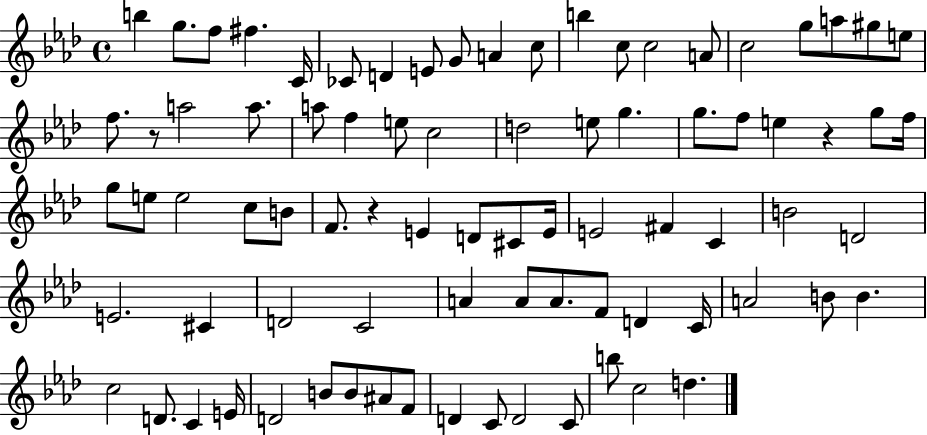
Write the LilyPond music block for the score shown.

{
  \clef treble
  \time 4/4
  \defaultTimeSignature
  \key aes \major
  b''4 g''8. f''8 fis''4. c'16 | ces'8 d'4 e'8 g'8 a'4 c''8 | b''4 c''8 c''2 a'8 | c''2 g''8 a''8 gis''8 e''8 | \break f''8. r8 a''2 a''8. | a''8 f''4 e''8 c''2 | d''2 e''8 g''4. | g''8. f''8 e''4 r4 g''8 f''16 | \break g''8 e''8 e''2 c''8 b'8 | f'8. r4 e'4 d'8 cis'8 e'16 | e'2 fis'4 c'4 | b'2 d'2 | \break e'2. cis'4 | d'2 c'2 | a'4 a'8 a'8. f'8 d'4 c'16 | a'2 b'8 b'4. | \break c''2 d'8. c'4 e'16 | d'2 b'8 b'8 ais'8 f'8 | d'4 c'8 d'2 c'8 | b''8 c''2 d''4. | \break \bar "|."
}